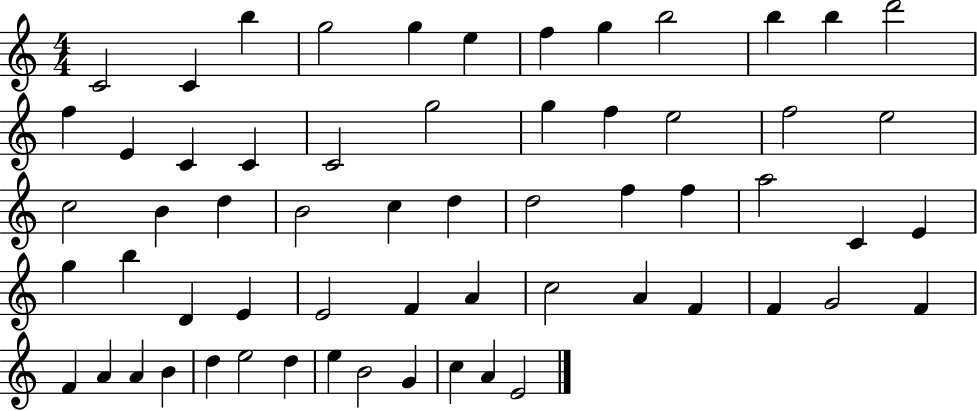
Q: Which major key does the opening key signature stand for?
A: C major